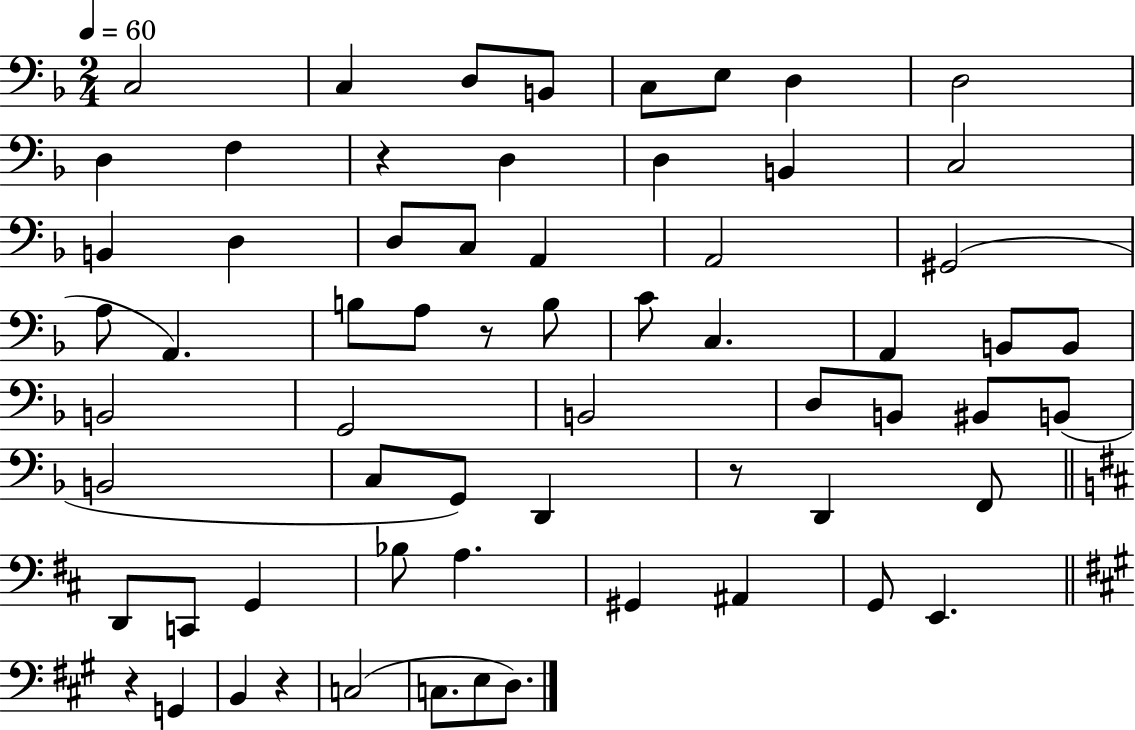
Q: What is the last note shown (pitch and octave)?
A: D3